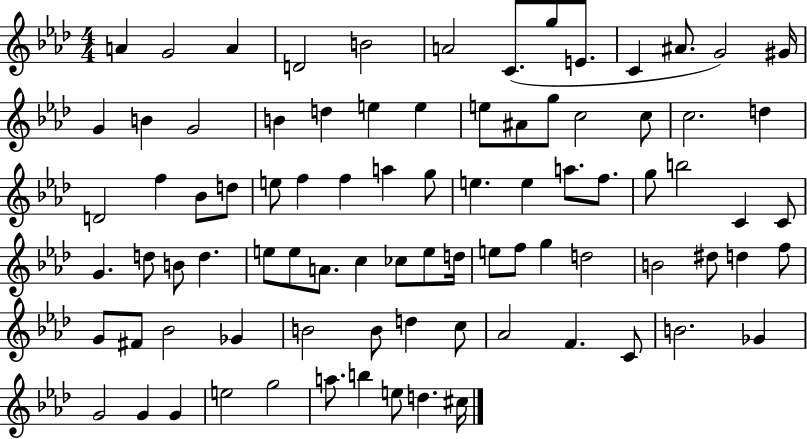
{
  \clef treble
  \numericTimeSignature
  \time 4/4
  \key aes \major
  a'4 g'2 a'4 | d'2 b'2 | a'2 c'8.( g''8 e'8. | c'4 ais'8. g'2) gis'16 | \break g'4 b'4 g'2 | b'4 d''4 e''4 e''4 | e''8 ais'8 g''8 c''2 c''8 | c''2. d''4 | \break d'2 f''4 bes'8 d''8 | e''8 f''4 f''4 a''4 g''8 | e''4. e''4 a''8. f''8. | g''8 b''2 c'4 c'8 | \break g'4. d''8 b'8 d''4. | e''8 e''8 a'8. c''4 ces''8 e''8 d''16 | e''8 f''8 g''4 d''2 | b'2 dis''8 d''4 f''8 | \break g'8 fis'8 bes'2 ges'4 | b'2 b'8 d''4 c''8 | aes'2 f'4. c'8 | b'2. ges'4 | \break g'2 g'4 g'4 | e''2 g''2 | a''8. b''4 e''8 d''4. cis''16 | \bar "|."
}